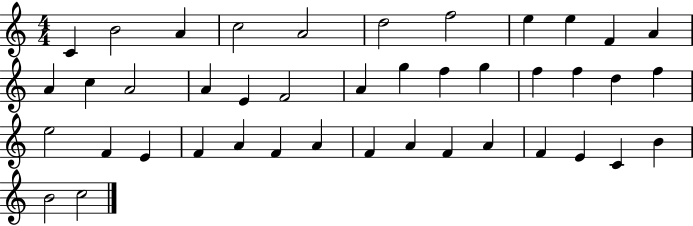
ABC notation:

X:1
T:
M:4/4
L:1/8
K:C
C2 B4 A2 | c4 A4 | d4 f4 | e2 e2 F2 A2 |
A2 c2 A4 | A2 E2 F4 | A2 g2 f2 g2 | f2 f2 d2 f2 |
e4 F2 E2 | F2 A2 F2 A2 | F2 A2 F2 A2 | F2 E2 C2 B2 |
B4 c4 |]